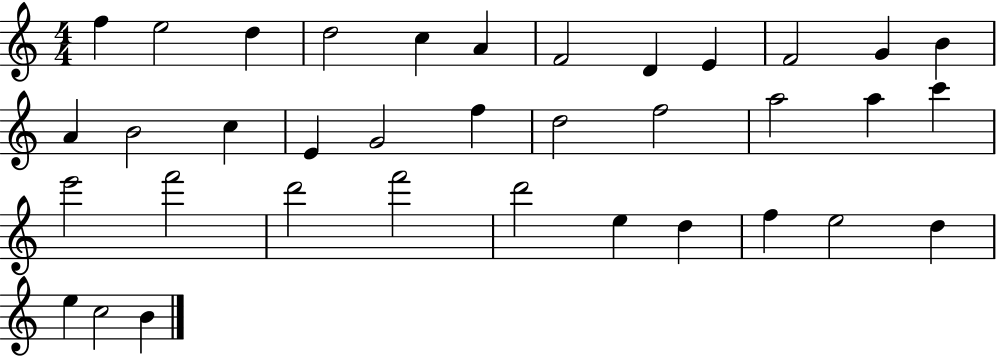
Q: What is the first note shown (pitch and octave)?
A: F5